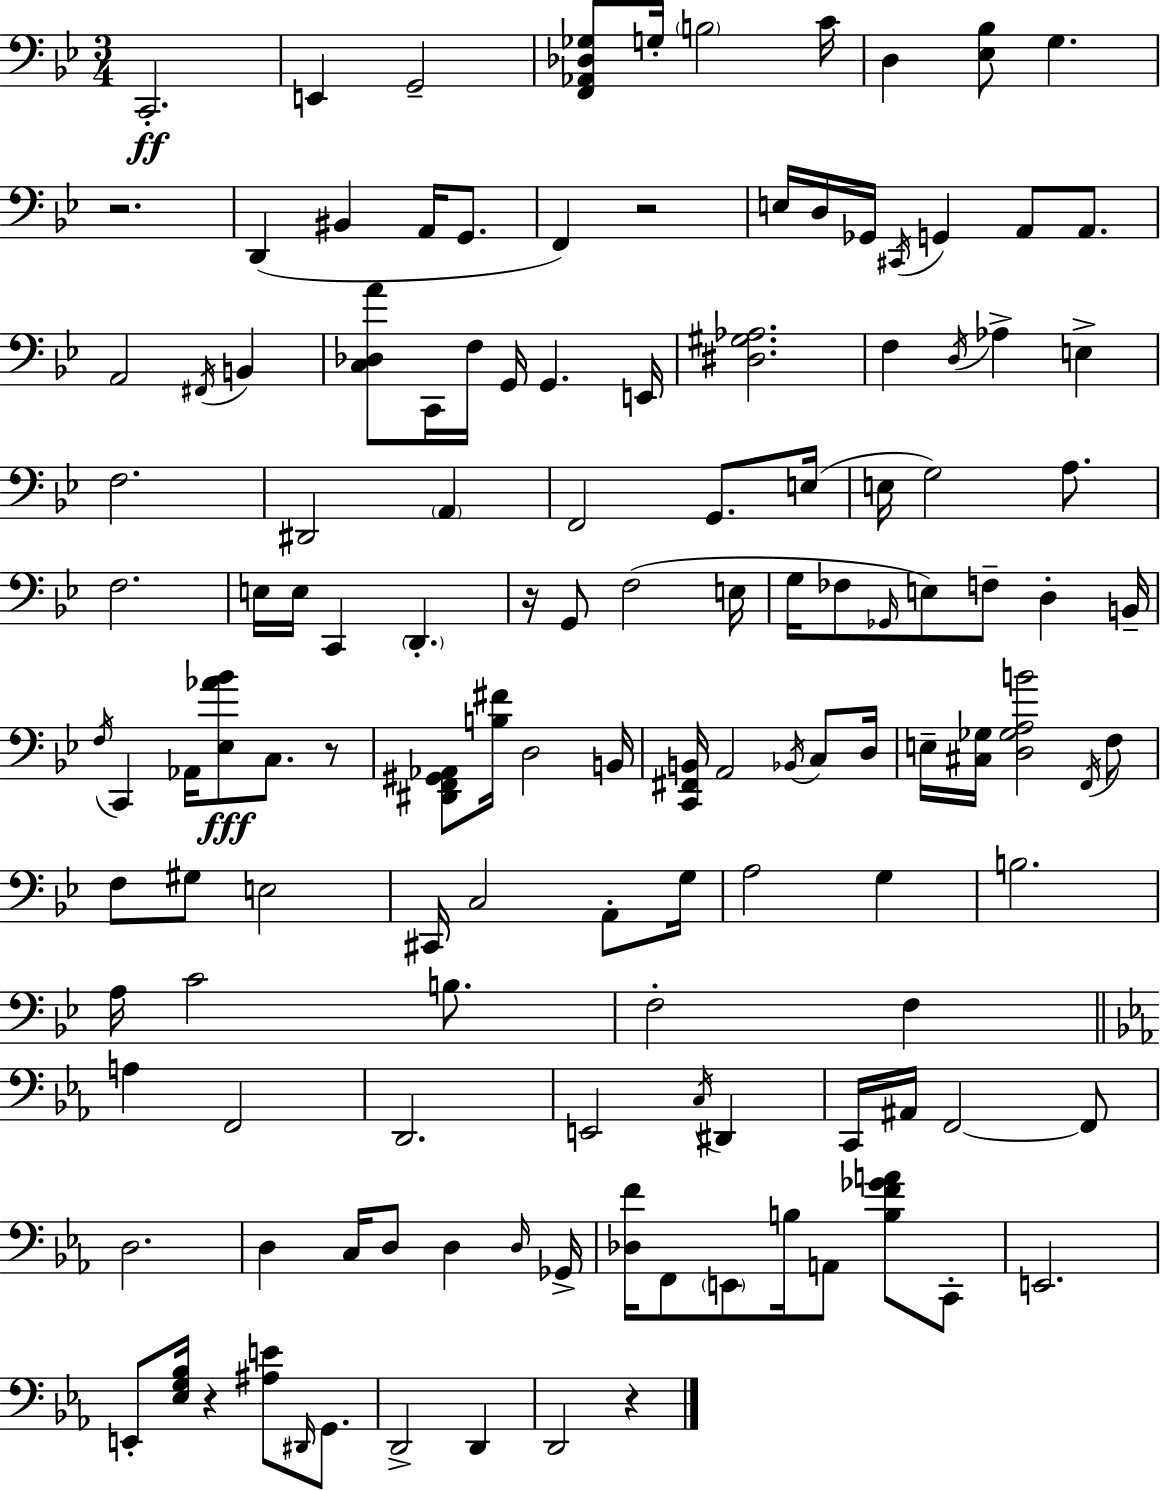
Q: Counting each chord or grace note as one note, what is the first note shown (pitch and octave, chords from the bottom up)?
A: C2